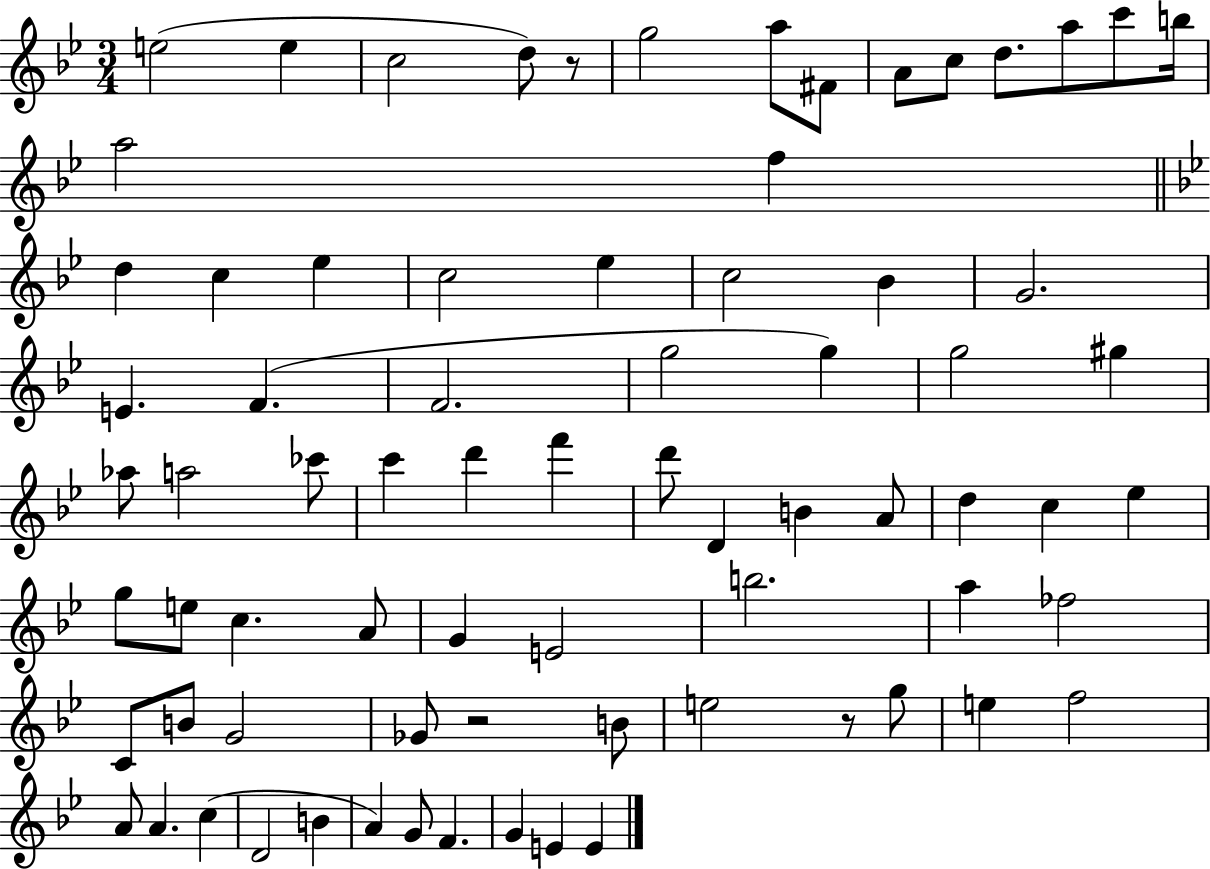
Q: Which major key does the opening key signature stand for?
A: Bb major